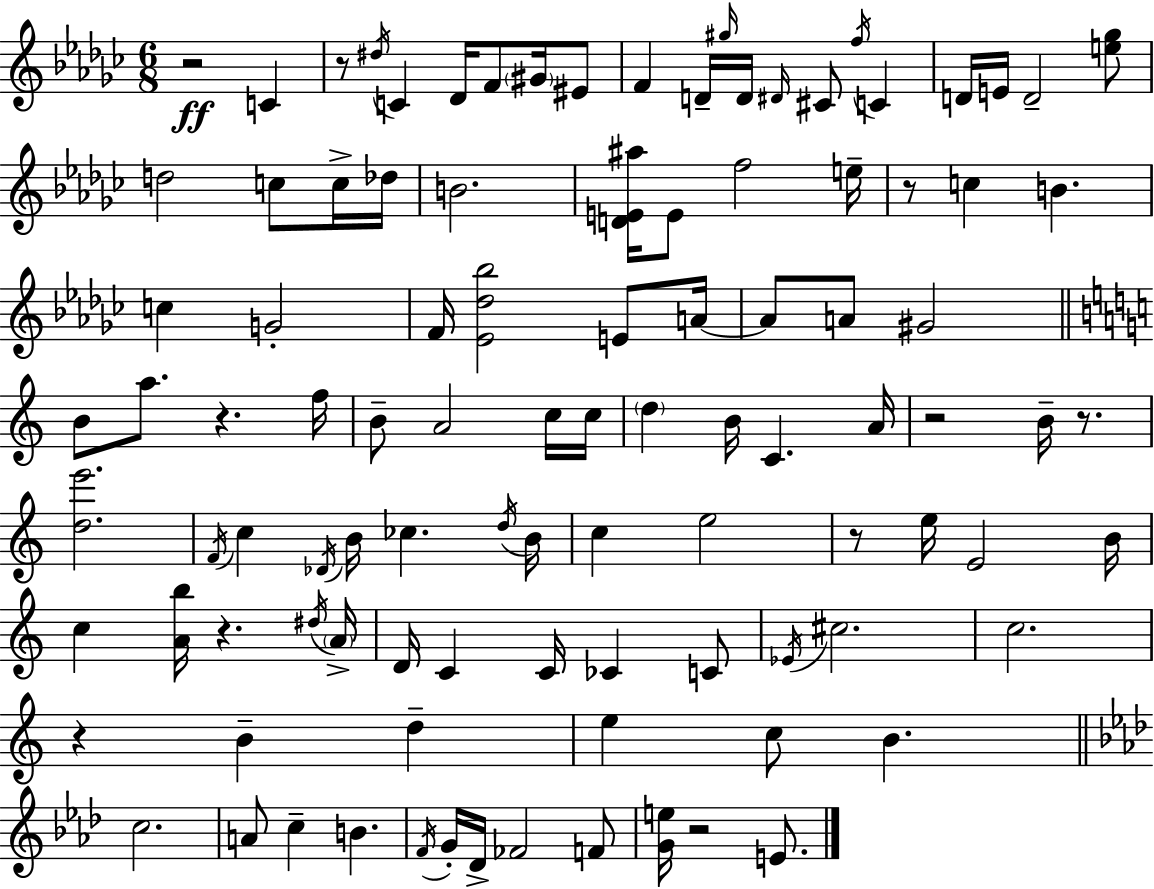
{
  \clef treble
  \numericTimeSignature
  \time 6/8
  \key ees \minor
  r2\ff c'4 | r8 \acciaccatura { dis''16 } c'4 des'16 f'8 \parenthesize gis'16 eis'8 | f'4 d'16-- \grace { gis''16 } d'16 \grace { dis'16 } cis'8 \acciaccatura { f''16 } c'4 | d'16 e'16 d'2-- <e'' ges''>8 | \break d''2 c''8 c''16-> des''16 | b'2. | <d' e' ais''>16 e'8 f''2 e''16-- | r8 c''4 b'4. | \break c''4 g'2-. | f'16 <ees' des'' bes''>2 e'8 a'16~ | a'8 a'8 gis'2 | \bar "||" \break \key c \major b'8 a''8. r4. f''16 | b'8-- a'2 c''16 c''16 | \parenthesize d''4 b'16 c'4. a'16 | r2 b'16-- r8. | \break <d'' e'''>2. | \acciaccatura { f'16 } c''4 \acciaccatura { des'16 } b'16 ces''4. \acciaccatura { d''16 } b'16 | c''4 e''2 | r8 e''16 e'2 b'16 | \break c''4 <a' b''>16 r4. \acciaccatura { dis''16 } \parenthesize a'16-> | d'16 c'4 c'16 ces'4 c'8 | \acciaccatura { ees'16 } cis''2. | c''2. | \break r4 b'4-- d''4-- | e''4 c''8 b'4. | \bar "||" \break \key f \minor c''2. | a'8 c''4-- b'4. | \acciaccatura { f'16 } g'16-. des'16-> fes'2 f'8 | <g' e''>16 r2 e'8. | \break \bar "|."
}